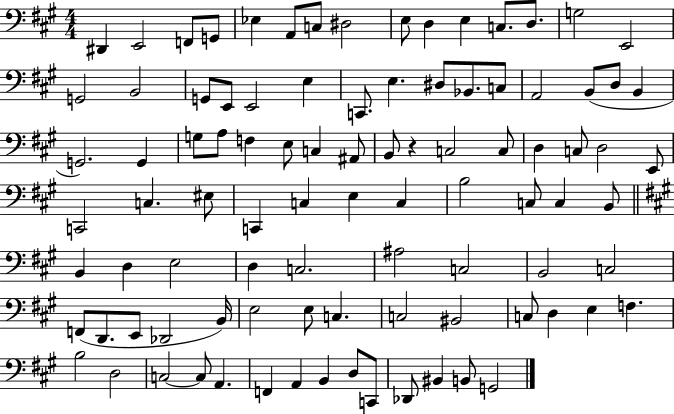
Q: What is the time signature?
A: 4/4